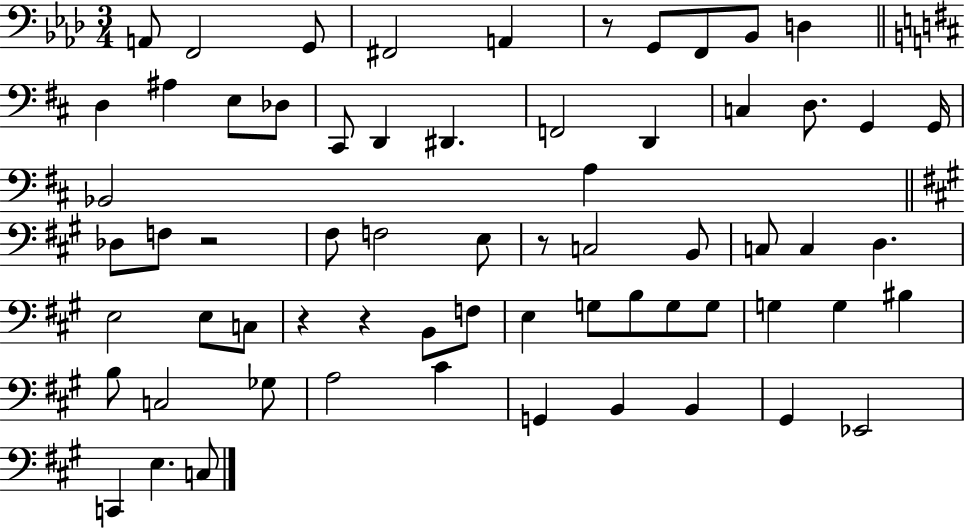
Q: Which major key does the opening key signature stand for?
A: Ab major